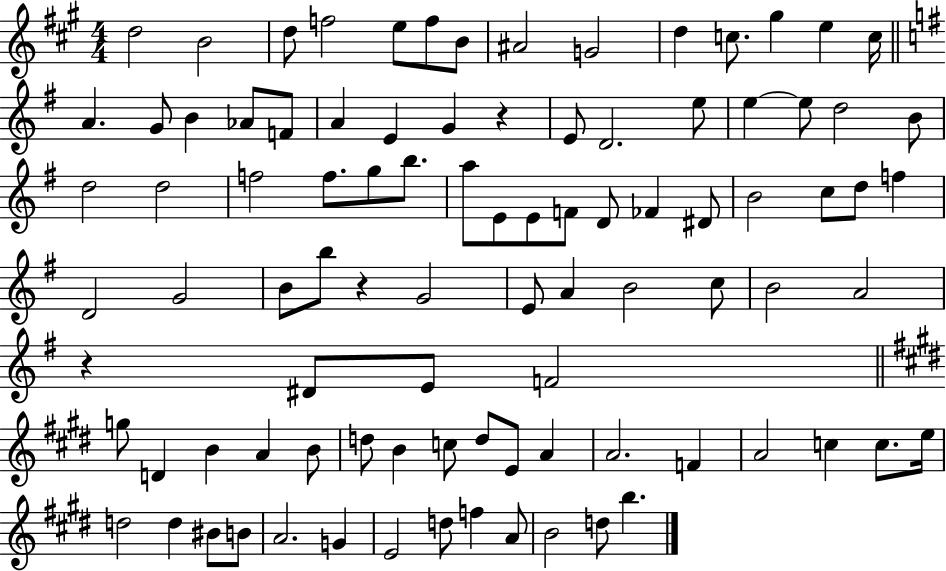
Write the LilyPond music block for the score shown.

{
  \clef treble
  \numericTimeSignature
  \time 4/4
  \key a \major
  d''2 b'2 | d''8 f''2 e''8 f''8 b'8 | ais'2 g'2 | d''4 c''8. gis''4 e''4 c''16 | \break \bar "||" \break \key e \minor a'4. g'8 b'4 aes'8 f'8 | a'4 e'4 g'4 r4 | e'8 d'2. e''8 | e''4~ e''8 d''2 b'8 | \break d''2 d''2 | f''2 f''8. g''8 b''8. | a''8 e'8 e'8 f'8 d'8 fes'4 dis'8 | b'2 c''8 d''8 f''4 | \break d'2 g'2 | b'8 b''8 r4 g'2 | e'8 a'4 b'2 c''8 | b'2 a'2 | \break r4 dis'8 e'8 f'2 | \bar "||" \break \key e \major g''8 d'4 b'4 a'4 b'8 | d''8 b'4 c''8 d''8 e'8 a'4 | a'2. f'4 | a'2 c''4 c''8. e''16 | \break d''2 d''4 bis'8 b'8 | a'2. g'4 | e'2 d''8 f''4 a'8 | b'2 d''8 b''4. | \break \bar "|."
}